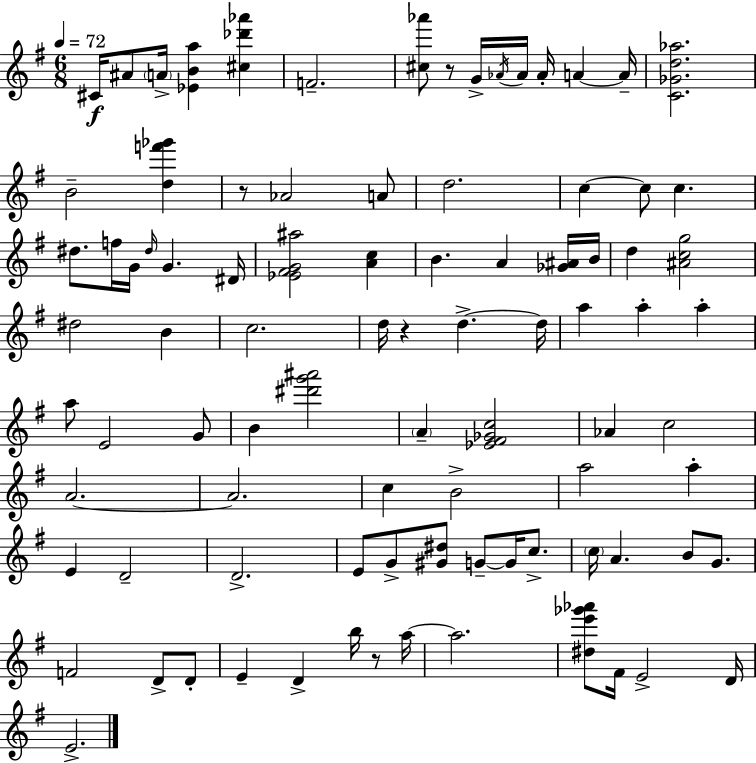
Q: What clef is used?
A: treble